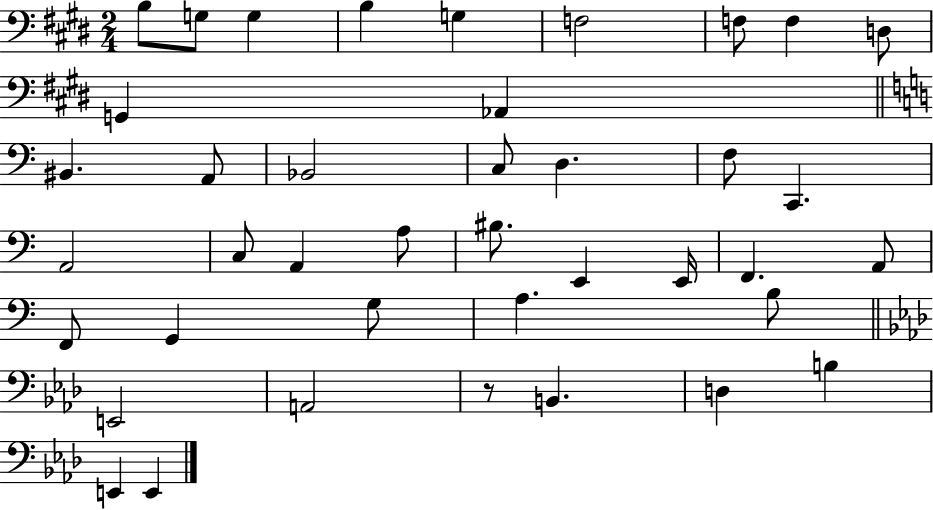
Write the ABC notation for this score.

X:1
T:
M:2/4
L:1/8
K:E clef=bass
B, =G, =G,2 | B,2 =G,2 | =F,4 | =F, =F,2 =D, |
=G,,2 _A,,2 ||
K:Am clef=bass
^B,,3 A,, | _B,,4 | C, D,3 | F, C,,3 |
A,,4 | C, A,,2 A, | ^B,3/2 E,,2 E,,/2 | F,,3 A,, |
F,, G,,2 G, | A,3 B, ||
K:Ab clef=bass
=E,,4 | =A,,4 | z =B,,3 | =D,2 =B,2 |
=E,,2 =E,,2 |]